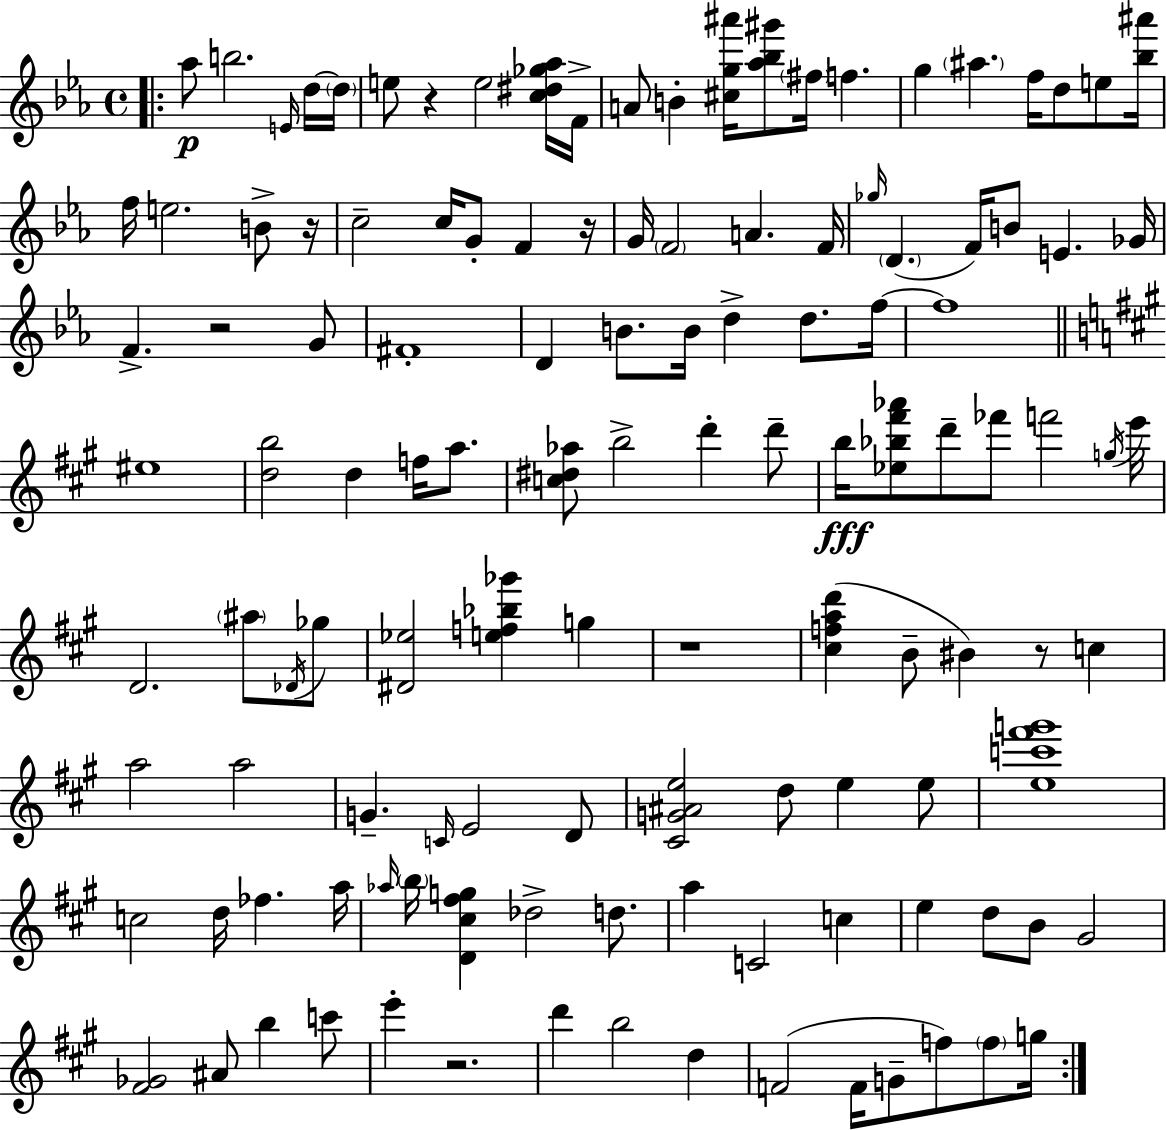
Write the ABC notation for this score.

X:1
T:
M:C
L:1/8
K:Eb
|: !p!a =b6 {=E/2} d/2- d/2 | =e z2 =e4 [c^d_ga]/2 !accent!F/2 | =A .=B2 [^cg^a']/2 [_a_b^g'] ^f/2 =f3 | g2 ^a3 f/2 d =e [b^a']/2 |
f/2 =e6 !accent!=B z/2 | !tenuto!c4 c/2 .G F2 z/2 | G/2 F4 =A3 F/2 | {_g/2} (D3 F/2) =B =E3 _G/2 |
!accent!F3 z4 G | .^F8 | D2 =B3/2 =B/2 !accent!d2 d3/2 f/2- | f8 ||
K:A
^e8 | [db]4 d2 =f/2 a3/2 | [=c^d_a] !accent!b4 .=d'2 !tenuto!=d' | !fff!b/2 [_e_bf'_a'] !tenuto!d' _f' =f'4 {/=g/2} =e'/2 |
D6 ^a {/_D/2} _g | [^D_e]4 [=e=f_b_g']2 =g2 | z8 | ([c=fad']2 !tenuto!B ^B2) z =c2 |
a4 a4 | !tenuto!=G3 {=C/2} E4 D | [C=G^Ae]4 d e2 e | [e=c'f'=g']8 |
=c4 d/2 _f3 a/2 | {_a/2} b/2 [Dcf=g]2 !accent!_d4 =d3/2 | a2 =C4 =c2 | e2 d B G4 |
[F_G]4 ^A b2 =c' | .e'2 z6 | d'2 b4 d2 | (=F4 =F/2 !tenuto!=G =f) =f =g/2 :|